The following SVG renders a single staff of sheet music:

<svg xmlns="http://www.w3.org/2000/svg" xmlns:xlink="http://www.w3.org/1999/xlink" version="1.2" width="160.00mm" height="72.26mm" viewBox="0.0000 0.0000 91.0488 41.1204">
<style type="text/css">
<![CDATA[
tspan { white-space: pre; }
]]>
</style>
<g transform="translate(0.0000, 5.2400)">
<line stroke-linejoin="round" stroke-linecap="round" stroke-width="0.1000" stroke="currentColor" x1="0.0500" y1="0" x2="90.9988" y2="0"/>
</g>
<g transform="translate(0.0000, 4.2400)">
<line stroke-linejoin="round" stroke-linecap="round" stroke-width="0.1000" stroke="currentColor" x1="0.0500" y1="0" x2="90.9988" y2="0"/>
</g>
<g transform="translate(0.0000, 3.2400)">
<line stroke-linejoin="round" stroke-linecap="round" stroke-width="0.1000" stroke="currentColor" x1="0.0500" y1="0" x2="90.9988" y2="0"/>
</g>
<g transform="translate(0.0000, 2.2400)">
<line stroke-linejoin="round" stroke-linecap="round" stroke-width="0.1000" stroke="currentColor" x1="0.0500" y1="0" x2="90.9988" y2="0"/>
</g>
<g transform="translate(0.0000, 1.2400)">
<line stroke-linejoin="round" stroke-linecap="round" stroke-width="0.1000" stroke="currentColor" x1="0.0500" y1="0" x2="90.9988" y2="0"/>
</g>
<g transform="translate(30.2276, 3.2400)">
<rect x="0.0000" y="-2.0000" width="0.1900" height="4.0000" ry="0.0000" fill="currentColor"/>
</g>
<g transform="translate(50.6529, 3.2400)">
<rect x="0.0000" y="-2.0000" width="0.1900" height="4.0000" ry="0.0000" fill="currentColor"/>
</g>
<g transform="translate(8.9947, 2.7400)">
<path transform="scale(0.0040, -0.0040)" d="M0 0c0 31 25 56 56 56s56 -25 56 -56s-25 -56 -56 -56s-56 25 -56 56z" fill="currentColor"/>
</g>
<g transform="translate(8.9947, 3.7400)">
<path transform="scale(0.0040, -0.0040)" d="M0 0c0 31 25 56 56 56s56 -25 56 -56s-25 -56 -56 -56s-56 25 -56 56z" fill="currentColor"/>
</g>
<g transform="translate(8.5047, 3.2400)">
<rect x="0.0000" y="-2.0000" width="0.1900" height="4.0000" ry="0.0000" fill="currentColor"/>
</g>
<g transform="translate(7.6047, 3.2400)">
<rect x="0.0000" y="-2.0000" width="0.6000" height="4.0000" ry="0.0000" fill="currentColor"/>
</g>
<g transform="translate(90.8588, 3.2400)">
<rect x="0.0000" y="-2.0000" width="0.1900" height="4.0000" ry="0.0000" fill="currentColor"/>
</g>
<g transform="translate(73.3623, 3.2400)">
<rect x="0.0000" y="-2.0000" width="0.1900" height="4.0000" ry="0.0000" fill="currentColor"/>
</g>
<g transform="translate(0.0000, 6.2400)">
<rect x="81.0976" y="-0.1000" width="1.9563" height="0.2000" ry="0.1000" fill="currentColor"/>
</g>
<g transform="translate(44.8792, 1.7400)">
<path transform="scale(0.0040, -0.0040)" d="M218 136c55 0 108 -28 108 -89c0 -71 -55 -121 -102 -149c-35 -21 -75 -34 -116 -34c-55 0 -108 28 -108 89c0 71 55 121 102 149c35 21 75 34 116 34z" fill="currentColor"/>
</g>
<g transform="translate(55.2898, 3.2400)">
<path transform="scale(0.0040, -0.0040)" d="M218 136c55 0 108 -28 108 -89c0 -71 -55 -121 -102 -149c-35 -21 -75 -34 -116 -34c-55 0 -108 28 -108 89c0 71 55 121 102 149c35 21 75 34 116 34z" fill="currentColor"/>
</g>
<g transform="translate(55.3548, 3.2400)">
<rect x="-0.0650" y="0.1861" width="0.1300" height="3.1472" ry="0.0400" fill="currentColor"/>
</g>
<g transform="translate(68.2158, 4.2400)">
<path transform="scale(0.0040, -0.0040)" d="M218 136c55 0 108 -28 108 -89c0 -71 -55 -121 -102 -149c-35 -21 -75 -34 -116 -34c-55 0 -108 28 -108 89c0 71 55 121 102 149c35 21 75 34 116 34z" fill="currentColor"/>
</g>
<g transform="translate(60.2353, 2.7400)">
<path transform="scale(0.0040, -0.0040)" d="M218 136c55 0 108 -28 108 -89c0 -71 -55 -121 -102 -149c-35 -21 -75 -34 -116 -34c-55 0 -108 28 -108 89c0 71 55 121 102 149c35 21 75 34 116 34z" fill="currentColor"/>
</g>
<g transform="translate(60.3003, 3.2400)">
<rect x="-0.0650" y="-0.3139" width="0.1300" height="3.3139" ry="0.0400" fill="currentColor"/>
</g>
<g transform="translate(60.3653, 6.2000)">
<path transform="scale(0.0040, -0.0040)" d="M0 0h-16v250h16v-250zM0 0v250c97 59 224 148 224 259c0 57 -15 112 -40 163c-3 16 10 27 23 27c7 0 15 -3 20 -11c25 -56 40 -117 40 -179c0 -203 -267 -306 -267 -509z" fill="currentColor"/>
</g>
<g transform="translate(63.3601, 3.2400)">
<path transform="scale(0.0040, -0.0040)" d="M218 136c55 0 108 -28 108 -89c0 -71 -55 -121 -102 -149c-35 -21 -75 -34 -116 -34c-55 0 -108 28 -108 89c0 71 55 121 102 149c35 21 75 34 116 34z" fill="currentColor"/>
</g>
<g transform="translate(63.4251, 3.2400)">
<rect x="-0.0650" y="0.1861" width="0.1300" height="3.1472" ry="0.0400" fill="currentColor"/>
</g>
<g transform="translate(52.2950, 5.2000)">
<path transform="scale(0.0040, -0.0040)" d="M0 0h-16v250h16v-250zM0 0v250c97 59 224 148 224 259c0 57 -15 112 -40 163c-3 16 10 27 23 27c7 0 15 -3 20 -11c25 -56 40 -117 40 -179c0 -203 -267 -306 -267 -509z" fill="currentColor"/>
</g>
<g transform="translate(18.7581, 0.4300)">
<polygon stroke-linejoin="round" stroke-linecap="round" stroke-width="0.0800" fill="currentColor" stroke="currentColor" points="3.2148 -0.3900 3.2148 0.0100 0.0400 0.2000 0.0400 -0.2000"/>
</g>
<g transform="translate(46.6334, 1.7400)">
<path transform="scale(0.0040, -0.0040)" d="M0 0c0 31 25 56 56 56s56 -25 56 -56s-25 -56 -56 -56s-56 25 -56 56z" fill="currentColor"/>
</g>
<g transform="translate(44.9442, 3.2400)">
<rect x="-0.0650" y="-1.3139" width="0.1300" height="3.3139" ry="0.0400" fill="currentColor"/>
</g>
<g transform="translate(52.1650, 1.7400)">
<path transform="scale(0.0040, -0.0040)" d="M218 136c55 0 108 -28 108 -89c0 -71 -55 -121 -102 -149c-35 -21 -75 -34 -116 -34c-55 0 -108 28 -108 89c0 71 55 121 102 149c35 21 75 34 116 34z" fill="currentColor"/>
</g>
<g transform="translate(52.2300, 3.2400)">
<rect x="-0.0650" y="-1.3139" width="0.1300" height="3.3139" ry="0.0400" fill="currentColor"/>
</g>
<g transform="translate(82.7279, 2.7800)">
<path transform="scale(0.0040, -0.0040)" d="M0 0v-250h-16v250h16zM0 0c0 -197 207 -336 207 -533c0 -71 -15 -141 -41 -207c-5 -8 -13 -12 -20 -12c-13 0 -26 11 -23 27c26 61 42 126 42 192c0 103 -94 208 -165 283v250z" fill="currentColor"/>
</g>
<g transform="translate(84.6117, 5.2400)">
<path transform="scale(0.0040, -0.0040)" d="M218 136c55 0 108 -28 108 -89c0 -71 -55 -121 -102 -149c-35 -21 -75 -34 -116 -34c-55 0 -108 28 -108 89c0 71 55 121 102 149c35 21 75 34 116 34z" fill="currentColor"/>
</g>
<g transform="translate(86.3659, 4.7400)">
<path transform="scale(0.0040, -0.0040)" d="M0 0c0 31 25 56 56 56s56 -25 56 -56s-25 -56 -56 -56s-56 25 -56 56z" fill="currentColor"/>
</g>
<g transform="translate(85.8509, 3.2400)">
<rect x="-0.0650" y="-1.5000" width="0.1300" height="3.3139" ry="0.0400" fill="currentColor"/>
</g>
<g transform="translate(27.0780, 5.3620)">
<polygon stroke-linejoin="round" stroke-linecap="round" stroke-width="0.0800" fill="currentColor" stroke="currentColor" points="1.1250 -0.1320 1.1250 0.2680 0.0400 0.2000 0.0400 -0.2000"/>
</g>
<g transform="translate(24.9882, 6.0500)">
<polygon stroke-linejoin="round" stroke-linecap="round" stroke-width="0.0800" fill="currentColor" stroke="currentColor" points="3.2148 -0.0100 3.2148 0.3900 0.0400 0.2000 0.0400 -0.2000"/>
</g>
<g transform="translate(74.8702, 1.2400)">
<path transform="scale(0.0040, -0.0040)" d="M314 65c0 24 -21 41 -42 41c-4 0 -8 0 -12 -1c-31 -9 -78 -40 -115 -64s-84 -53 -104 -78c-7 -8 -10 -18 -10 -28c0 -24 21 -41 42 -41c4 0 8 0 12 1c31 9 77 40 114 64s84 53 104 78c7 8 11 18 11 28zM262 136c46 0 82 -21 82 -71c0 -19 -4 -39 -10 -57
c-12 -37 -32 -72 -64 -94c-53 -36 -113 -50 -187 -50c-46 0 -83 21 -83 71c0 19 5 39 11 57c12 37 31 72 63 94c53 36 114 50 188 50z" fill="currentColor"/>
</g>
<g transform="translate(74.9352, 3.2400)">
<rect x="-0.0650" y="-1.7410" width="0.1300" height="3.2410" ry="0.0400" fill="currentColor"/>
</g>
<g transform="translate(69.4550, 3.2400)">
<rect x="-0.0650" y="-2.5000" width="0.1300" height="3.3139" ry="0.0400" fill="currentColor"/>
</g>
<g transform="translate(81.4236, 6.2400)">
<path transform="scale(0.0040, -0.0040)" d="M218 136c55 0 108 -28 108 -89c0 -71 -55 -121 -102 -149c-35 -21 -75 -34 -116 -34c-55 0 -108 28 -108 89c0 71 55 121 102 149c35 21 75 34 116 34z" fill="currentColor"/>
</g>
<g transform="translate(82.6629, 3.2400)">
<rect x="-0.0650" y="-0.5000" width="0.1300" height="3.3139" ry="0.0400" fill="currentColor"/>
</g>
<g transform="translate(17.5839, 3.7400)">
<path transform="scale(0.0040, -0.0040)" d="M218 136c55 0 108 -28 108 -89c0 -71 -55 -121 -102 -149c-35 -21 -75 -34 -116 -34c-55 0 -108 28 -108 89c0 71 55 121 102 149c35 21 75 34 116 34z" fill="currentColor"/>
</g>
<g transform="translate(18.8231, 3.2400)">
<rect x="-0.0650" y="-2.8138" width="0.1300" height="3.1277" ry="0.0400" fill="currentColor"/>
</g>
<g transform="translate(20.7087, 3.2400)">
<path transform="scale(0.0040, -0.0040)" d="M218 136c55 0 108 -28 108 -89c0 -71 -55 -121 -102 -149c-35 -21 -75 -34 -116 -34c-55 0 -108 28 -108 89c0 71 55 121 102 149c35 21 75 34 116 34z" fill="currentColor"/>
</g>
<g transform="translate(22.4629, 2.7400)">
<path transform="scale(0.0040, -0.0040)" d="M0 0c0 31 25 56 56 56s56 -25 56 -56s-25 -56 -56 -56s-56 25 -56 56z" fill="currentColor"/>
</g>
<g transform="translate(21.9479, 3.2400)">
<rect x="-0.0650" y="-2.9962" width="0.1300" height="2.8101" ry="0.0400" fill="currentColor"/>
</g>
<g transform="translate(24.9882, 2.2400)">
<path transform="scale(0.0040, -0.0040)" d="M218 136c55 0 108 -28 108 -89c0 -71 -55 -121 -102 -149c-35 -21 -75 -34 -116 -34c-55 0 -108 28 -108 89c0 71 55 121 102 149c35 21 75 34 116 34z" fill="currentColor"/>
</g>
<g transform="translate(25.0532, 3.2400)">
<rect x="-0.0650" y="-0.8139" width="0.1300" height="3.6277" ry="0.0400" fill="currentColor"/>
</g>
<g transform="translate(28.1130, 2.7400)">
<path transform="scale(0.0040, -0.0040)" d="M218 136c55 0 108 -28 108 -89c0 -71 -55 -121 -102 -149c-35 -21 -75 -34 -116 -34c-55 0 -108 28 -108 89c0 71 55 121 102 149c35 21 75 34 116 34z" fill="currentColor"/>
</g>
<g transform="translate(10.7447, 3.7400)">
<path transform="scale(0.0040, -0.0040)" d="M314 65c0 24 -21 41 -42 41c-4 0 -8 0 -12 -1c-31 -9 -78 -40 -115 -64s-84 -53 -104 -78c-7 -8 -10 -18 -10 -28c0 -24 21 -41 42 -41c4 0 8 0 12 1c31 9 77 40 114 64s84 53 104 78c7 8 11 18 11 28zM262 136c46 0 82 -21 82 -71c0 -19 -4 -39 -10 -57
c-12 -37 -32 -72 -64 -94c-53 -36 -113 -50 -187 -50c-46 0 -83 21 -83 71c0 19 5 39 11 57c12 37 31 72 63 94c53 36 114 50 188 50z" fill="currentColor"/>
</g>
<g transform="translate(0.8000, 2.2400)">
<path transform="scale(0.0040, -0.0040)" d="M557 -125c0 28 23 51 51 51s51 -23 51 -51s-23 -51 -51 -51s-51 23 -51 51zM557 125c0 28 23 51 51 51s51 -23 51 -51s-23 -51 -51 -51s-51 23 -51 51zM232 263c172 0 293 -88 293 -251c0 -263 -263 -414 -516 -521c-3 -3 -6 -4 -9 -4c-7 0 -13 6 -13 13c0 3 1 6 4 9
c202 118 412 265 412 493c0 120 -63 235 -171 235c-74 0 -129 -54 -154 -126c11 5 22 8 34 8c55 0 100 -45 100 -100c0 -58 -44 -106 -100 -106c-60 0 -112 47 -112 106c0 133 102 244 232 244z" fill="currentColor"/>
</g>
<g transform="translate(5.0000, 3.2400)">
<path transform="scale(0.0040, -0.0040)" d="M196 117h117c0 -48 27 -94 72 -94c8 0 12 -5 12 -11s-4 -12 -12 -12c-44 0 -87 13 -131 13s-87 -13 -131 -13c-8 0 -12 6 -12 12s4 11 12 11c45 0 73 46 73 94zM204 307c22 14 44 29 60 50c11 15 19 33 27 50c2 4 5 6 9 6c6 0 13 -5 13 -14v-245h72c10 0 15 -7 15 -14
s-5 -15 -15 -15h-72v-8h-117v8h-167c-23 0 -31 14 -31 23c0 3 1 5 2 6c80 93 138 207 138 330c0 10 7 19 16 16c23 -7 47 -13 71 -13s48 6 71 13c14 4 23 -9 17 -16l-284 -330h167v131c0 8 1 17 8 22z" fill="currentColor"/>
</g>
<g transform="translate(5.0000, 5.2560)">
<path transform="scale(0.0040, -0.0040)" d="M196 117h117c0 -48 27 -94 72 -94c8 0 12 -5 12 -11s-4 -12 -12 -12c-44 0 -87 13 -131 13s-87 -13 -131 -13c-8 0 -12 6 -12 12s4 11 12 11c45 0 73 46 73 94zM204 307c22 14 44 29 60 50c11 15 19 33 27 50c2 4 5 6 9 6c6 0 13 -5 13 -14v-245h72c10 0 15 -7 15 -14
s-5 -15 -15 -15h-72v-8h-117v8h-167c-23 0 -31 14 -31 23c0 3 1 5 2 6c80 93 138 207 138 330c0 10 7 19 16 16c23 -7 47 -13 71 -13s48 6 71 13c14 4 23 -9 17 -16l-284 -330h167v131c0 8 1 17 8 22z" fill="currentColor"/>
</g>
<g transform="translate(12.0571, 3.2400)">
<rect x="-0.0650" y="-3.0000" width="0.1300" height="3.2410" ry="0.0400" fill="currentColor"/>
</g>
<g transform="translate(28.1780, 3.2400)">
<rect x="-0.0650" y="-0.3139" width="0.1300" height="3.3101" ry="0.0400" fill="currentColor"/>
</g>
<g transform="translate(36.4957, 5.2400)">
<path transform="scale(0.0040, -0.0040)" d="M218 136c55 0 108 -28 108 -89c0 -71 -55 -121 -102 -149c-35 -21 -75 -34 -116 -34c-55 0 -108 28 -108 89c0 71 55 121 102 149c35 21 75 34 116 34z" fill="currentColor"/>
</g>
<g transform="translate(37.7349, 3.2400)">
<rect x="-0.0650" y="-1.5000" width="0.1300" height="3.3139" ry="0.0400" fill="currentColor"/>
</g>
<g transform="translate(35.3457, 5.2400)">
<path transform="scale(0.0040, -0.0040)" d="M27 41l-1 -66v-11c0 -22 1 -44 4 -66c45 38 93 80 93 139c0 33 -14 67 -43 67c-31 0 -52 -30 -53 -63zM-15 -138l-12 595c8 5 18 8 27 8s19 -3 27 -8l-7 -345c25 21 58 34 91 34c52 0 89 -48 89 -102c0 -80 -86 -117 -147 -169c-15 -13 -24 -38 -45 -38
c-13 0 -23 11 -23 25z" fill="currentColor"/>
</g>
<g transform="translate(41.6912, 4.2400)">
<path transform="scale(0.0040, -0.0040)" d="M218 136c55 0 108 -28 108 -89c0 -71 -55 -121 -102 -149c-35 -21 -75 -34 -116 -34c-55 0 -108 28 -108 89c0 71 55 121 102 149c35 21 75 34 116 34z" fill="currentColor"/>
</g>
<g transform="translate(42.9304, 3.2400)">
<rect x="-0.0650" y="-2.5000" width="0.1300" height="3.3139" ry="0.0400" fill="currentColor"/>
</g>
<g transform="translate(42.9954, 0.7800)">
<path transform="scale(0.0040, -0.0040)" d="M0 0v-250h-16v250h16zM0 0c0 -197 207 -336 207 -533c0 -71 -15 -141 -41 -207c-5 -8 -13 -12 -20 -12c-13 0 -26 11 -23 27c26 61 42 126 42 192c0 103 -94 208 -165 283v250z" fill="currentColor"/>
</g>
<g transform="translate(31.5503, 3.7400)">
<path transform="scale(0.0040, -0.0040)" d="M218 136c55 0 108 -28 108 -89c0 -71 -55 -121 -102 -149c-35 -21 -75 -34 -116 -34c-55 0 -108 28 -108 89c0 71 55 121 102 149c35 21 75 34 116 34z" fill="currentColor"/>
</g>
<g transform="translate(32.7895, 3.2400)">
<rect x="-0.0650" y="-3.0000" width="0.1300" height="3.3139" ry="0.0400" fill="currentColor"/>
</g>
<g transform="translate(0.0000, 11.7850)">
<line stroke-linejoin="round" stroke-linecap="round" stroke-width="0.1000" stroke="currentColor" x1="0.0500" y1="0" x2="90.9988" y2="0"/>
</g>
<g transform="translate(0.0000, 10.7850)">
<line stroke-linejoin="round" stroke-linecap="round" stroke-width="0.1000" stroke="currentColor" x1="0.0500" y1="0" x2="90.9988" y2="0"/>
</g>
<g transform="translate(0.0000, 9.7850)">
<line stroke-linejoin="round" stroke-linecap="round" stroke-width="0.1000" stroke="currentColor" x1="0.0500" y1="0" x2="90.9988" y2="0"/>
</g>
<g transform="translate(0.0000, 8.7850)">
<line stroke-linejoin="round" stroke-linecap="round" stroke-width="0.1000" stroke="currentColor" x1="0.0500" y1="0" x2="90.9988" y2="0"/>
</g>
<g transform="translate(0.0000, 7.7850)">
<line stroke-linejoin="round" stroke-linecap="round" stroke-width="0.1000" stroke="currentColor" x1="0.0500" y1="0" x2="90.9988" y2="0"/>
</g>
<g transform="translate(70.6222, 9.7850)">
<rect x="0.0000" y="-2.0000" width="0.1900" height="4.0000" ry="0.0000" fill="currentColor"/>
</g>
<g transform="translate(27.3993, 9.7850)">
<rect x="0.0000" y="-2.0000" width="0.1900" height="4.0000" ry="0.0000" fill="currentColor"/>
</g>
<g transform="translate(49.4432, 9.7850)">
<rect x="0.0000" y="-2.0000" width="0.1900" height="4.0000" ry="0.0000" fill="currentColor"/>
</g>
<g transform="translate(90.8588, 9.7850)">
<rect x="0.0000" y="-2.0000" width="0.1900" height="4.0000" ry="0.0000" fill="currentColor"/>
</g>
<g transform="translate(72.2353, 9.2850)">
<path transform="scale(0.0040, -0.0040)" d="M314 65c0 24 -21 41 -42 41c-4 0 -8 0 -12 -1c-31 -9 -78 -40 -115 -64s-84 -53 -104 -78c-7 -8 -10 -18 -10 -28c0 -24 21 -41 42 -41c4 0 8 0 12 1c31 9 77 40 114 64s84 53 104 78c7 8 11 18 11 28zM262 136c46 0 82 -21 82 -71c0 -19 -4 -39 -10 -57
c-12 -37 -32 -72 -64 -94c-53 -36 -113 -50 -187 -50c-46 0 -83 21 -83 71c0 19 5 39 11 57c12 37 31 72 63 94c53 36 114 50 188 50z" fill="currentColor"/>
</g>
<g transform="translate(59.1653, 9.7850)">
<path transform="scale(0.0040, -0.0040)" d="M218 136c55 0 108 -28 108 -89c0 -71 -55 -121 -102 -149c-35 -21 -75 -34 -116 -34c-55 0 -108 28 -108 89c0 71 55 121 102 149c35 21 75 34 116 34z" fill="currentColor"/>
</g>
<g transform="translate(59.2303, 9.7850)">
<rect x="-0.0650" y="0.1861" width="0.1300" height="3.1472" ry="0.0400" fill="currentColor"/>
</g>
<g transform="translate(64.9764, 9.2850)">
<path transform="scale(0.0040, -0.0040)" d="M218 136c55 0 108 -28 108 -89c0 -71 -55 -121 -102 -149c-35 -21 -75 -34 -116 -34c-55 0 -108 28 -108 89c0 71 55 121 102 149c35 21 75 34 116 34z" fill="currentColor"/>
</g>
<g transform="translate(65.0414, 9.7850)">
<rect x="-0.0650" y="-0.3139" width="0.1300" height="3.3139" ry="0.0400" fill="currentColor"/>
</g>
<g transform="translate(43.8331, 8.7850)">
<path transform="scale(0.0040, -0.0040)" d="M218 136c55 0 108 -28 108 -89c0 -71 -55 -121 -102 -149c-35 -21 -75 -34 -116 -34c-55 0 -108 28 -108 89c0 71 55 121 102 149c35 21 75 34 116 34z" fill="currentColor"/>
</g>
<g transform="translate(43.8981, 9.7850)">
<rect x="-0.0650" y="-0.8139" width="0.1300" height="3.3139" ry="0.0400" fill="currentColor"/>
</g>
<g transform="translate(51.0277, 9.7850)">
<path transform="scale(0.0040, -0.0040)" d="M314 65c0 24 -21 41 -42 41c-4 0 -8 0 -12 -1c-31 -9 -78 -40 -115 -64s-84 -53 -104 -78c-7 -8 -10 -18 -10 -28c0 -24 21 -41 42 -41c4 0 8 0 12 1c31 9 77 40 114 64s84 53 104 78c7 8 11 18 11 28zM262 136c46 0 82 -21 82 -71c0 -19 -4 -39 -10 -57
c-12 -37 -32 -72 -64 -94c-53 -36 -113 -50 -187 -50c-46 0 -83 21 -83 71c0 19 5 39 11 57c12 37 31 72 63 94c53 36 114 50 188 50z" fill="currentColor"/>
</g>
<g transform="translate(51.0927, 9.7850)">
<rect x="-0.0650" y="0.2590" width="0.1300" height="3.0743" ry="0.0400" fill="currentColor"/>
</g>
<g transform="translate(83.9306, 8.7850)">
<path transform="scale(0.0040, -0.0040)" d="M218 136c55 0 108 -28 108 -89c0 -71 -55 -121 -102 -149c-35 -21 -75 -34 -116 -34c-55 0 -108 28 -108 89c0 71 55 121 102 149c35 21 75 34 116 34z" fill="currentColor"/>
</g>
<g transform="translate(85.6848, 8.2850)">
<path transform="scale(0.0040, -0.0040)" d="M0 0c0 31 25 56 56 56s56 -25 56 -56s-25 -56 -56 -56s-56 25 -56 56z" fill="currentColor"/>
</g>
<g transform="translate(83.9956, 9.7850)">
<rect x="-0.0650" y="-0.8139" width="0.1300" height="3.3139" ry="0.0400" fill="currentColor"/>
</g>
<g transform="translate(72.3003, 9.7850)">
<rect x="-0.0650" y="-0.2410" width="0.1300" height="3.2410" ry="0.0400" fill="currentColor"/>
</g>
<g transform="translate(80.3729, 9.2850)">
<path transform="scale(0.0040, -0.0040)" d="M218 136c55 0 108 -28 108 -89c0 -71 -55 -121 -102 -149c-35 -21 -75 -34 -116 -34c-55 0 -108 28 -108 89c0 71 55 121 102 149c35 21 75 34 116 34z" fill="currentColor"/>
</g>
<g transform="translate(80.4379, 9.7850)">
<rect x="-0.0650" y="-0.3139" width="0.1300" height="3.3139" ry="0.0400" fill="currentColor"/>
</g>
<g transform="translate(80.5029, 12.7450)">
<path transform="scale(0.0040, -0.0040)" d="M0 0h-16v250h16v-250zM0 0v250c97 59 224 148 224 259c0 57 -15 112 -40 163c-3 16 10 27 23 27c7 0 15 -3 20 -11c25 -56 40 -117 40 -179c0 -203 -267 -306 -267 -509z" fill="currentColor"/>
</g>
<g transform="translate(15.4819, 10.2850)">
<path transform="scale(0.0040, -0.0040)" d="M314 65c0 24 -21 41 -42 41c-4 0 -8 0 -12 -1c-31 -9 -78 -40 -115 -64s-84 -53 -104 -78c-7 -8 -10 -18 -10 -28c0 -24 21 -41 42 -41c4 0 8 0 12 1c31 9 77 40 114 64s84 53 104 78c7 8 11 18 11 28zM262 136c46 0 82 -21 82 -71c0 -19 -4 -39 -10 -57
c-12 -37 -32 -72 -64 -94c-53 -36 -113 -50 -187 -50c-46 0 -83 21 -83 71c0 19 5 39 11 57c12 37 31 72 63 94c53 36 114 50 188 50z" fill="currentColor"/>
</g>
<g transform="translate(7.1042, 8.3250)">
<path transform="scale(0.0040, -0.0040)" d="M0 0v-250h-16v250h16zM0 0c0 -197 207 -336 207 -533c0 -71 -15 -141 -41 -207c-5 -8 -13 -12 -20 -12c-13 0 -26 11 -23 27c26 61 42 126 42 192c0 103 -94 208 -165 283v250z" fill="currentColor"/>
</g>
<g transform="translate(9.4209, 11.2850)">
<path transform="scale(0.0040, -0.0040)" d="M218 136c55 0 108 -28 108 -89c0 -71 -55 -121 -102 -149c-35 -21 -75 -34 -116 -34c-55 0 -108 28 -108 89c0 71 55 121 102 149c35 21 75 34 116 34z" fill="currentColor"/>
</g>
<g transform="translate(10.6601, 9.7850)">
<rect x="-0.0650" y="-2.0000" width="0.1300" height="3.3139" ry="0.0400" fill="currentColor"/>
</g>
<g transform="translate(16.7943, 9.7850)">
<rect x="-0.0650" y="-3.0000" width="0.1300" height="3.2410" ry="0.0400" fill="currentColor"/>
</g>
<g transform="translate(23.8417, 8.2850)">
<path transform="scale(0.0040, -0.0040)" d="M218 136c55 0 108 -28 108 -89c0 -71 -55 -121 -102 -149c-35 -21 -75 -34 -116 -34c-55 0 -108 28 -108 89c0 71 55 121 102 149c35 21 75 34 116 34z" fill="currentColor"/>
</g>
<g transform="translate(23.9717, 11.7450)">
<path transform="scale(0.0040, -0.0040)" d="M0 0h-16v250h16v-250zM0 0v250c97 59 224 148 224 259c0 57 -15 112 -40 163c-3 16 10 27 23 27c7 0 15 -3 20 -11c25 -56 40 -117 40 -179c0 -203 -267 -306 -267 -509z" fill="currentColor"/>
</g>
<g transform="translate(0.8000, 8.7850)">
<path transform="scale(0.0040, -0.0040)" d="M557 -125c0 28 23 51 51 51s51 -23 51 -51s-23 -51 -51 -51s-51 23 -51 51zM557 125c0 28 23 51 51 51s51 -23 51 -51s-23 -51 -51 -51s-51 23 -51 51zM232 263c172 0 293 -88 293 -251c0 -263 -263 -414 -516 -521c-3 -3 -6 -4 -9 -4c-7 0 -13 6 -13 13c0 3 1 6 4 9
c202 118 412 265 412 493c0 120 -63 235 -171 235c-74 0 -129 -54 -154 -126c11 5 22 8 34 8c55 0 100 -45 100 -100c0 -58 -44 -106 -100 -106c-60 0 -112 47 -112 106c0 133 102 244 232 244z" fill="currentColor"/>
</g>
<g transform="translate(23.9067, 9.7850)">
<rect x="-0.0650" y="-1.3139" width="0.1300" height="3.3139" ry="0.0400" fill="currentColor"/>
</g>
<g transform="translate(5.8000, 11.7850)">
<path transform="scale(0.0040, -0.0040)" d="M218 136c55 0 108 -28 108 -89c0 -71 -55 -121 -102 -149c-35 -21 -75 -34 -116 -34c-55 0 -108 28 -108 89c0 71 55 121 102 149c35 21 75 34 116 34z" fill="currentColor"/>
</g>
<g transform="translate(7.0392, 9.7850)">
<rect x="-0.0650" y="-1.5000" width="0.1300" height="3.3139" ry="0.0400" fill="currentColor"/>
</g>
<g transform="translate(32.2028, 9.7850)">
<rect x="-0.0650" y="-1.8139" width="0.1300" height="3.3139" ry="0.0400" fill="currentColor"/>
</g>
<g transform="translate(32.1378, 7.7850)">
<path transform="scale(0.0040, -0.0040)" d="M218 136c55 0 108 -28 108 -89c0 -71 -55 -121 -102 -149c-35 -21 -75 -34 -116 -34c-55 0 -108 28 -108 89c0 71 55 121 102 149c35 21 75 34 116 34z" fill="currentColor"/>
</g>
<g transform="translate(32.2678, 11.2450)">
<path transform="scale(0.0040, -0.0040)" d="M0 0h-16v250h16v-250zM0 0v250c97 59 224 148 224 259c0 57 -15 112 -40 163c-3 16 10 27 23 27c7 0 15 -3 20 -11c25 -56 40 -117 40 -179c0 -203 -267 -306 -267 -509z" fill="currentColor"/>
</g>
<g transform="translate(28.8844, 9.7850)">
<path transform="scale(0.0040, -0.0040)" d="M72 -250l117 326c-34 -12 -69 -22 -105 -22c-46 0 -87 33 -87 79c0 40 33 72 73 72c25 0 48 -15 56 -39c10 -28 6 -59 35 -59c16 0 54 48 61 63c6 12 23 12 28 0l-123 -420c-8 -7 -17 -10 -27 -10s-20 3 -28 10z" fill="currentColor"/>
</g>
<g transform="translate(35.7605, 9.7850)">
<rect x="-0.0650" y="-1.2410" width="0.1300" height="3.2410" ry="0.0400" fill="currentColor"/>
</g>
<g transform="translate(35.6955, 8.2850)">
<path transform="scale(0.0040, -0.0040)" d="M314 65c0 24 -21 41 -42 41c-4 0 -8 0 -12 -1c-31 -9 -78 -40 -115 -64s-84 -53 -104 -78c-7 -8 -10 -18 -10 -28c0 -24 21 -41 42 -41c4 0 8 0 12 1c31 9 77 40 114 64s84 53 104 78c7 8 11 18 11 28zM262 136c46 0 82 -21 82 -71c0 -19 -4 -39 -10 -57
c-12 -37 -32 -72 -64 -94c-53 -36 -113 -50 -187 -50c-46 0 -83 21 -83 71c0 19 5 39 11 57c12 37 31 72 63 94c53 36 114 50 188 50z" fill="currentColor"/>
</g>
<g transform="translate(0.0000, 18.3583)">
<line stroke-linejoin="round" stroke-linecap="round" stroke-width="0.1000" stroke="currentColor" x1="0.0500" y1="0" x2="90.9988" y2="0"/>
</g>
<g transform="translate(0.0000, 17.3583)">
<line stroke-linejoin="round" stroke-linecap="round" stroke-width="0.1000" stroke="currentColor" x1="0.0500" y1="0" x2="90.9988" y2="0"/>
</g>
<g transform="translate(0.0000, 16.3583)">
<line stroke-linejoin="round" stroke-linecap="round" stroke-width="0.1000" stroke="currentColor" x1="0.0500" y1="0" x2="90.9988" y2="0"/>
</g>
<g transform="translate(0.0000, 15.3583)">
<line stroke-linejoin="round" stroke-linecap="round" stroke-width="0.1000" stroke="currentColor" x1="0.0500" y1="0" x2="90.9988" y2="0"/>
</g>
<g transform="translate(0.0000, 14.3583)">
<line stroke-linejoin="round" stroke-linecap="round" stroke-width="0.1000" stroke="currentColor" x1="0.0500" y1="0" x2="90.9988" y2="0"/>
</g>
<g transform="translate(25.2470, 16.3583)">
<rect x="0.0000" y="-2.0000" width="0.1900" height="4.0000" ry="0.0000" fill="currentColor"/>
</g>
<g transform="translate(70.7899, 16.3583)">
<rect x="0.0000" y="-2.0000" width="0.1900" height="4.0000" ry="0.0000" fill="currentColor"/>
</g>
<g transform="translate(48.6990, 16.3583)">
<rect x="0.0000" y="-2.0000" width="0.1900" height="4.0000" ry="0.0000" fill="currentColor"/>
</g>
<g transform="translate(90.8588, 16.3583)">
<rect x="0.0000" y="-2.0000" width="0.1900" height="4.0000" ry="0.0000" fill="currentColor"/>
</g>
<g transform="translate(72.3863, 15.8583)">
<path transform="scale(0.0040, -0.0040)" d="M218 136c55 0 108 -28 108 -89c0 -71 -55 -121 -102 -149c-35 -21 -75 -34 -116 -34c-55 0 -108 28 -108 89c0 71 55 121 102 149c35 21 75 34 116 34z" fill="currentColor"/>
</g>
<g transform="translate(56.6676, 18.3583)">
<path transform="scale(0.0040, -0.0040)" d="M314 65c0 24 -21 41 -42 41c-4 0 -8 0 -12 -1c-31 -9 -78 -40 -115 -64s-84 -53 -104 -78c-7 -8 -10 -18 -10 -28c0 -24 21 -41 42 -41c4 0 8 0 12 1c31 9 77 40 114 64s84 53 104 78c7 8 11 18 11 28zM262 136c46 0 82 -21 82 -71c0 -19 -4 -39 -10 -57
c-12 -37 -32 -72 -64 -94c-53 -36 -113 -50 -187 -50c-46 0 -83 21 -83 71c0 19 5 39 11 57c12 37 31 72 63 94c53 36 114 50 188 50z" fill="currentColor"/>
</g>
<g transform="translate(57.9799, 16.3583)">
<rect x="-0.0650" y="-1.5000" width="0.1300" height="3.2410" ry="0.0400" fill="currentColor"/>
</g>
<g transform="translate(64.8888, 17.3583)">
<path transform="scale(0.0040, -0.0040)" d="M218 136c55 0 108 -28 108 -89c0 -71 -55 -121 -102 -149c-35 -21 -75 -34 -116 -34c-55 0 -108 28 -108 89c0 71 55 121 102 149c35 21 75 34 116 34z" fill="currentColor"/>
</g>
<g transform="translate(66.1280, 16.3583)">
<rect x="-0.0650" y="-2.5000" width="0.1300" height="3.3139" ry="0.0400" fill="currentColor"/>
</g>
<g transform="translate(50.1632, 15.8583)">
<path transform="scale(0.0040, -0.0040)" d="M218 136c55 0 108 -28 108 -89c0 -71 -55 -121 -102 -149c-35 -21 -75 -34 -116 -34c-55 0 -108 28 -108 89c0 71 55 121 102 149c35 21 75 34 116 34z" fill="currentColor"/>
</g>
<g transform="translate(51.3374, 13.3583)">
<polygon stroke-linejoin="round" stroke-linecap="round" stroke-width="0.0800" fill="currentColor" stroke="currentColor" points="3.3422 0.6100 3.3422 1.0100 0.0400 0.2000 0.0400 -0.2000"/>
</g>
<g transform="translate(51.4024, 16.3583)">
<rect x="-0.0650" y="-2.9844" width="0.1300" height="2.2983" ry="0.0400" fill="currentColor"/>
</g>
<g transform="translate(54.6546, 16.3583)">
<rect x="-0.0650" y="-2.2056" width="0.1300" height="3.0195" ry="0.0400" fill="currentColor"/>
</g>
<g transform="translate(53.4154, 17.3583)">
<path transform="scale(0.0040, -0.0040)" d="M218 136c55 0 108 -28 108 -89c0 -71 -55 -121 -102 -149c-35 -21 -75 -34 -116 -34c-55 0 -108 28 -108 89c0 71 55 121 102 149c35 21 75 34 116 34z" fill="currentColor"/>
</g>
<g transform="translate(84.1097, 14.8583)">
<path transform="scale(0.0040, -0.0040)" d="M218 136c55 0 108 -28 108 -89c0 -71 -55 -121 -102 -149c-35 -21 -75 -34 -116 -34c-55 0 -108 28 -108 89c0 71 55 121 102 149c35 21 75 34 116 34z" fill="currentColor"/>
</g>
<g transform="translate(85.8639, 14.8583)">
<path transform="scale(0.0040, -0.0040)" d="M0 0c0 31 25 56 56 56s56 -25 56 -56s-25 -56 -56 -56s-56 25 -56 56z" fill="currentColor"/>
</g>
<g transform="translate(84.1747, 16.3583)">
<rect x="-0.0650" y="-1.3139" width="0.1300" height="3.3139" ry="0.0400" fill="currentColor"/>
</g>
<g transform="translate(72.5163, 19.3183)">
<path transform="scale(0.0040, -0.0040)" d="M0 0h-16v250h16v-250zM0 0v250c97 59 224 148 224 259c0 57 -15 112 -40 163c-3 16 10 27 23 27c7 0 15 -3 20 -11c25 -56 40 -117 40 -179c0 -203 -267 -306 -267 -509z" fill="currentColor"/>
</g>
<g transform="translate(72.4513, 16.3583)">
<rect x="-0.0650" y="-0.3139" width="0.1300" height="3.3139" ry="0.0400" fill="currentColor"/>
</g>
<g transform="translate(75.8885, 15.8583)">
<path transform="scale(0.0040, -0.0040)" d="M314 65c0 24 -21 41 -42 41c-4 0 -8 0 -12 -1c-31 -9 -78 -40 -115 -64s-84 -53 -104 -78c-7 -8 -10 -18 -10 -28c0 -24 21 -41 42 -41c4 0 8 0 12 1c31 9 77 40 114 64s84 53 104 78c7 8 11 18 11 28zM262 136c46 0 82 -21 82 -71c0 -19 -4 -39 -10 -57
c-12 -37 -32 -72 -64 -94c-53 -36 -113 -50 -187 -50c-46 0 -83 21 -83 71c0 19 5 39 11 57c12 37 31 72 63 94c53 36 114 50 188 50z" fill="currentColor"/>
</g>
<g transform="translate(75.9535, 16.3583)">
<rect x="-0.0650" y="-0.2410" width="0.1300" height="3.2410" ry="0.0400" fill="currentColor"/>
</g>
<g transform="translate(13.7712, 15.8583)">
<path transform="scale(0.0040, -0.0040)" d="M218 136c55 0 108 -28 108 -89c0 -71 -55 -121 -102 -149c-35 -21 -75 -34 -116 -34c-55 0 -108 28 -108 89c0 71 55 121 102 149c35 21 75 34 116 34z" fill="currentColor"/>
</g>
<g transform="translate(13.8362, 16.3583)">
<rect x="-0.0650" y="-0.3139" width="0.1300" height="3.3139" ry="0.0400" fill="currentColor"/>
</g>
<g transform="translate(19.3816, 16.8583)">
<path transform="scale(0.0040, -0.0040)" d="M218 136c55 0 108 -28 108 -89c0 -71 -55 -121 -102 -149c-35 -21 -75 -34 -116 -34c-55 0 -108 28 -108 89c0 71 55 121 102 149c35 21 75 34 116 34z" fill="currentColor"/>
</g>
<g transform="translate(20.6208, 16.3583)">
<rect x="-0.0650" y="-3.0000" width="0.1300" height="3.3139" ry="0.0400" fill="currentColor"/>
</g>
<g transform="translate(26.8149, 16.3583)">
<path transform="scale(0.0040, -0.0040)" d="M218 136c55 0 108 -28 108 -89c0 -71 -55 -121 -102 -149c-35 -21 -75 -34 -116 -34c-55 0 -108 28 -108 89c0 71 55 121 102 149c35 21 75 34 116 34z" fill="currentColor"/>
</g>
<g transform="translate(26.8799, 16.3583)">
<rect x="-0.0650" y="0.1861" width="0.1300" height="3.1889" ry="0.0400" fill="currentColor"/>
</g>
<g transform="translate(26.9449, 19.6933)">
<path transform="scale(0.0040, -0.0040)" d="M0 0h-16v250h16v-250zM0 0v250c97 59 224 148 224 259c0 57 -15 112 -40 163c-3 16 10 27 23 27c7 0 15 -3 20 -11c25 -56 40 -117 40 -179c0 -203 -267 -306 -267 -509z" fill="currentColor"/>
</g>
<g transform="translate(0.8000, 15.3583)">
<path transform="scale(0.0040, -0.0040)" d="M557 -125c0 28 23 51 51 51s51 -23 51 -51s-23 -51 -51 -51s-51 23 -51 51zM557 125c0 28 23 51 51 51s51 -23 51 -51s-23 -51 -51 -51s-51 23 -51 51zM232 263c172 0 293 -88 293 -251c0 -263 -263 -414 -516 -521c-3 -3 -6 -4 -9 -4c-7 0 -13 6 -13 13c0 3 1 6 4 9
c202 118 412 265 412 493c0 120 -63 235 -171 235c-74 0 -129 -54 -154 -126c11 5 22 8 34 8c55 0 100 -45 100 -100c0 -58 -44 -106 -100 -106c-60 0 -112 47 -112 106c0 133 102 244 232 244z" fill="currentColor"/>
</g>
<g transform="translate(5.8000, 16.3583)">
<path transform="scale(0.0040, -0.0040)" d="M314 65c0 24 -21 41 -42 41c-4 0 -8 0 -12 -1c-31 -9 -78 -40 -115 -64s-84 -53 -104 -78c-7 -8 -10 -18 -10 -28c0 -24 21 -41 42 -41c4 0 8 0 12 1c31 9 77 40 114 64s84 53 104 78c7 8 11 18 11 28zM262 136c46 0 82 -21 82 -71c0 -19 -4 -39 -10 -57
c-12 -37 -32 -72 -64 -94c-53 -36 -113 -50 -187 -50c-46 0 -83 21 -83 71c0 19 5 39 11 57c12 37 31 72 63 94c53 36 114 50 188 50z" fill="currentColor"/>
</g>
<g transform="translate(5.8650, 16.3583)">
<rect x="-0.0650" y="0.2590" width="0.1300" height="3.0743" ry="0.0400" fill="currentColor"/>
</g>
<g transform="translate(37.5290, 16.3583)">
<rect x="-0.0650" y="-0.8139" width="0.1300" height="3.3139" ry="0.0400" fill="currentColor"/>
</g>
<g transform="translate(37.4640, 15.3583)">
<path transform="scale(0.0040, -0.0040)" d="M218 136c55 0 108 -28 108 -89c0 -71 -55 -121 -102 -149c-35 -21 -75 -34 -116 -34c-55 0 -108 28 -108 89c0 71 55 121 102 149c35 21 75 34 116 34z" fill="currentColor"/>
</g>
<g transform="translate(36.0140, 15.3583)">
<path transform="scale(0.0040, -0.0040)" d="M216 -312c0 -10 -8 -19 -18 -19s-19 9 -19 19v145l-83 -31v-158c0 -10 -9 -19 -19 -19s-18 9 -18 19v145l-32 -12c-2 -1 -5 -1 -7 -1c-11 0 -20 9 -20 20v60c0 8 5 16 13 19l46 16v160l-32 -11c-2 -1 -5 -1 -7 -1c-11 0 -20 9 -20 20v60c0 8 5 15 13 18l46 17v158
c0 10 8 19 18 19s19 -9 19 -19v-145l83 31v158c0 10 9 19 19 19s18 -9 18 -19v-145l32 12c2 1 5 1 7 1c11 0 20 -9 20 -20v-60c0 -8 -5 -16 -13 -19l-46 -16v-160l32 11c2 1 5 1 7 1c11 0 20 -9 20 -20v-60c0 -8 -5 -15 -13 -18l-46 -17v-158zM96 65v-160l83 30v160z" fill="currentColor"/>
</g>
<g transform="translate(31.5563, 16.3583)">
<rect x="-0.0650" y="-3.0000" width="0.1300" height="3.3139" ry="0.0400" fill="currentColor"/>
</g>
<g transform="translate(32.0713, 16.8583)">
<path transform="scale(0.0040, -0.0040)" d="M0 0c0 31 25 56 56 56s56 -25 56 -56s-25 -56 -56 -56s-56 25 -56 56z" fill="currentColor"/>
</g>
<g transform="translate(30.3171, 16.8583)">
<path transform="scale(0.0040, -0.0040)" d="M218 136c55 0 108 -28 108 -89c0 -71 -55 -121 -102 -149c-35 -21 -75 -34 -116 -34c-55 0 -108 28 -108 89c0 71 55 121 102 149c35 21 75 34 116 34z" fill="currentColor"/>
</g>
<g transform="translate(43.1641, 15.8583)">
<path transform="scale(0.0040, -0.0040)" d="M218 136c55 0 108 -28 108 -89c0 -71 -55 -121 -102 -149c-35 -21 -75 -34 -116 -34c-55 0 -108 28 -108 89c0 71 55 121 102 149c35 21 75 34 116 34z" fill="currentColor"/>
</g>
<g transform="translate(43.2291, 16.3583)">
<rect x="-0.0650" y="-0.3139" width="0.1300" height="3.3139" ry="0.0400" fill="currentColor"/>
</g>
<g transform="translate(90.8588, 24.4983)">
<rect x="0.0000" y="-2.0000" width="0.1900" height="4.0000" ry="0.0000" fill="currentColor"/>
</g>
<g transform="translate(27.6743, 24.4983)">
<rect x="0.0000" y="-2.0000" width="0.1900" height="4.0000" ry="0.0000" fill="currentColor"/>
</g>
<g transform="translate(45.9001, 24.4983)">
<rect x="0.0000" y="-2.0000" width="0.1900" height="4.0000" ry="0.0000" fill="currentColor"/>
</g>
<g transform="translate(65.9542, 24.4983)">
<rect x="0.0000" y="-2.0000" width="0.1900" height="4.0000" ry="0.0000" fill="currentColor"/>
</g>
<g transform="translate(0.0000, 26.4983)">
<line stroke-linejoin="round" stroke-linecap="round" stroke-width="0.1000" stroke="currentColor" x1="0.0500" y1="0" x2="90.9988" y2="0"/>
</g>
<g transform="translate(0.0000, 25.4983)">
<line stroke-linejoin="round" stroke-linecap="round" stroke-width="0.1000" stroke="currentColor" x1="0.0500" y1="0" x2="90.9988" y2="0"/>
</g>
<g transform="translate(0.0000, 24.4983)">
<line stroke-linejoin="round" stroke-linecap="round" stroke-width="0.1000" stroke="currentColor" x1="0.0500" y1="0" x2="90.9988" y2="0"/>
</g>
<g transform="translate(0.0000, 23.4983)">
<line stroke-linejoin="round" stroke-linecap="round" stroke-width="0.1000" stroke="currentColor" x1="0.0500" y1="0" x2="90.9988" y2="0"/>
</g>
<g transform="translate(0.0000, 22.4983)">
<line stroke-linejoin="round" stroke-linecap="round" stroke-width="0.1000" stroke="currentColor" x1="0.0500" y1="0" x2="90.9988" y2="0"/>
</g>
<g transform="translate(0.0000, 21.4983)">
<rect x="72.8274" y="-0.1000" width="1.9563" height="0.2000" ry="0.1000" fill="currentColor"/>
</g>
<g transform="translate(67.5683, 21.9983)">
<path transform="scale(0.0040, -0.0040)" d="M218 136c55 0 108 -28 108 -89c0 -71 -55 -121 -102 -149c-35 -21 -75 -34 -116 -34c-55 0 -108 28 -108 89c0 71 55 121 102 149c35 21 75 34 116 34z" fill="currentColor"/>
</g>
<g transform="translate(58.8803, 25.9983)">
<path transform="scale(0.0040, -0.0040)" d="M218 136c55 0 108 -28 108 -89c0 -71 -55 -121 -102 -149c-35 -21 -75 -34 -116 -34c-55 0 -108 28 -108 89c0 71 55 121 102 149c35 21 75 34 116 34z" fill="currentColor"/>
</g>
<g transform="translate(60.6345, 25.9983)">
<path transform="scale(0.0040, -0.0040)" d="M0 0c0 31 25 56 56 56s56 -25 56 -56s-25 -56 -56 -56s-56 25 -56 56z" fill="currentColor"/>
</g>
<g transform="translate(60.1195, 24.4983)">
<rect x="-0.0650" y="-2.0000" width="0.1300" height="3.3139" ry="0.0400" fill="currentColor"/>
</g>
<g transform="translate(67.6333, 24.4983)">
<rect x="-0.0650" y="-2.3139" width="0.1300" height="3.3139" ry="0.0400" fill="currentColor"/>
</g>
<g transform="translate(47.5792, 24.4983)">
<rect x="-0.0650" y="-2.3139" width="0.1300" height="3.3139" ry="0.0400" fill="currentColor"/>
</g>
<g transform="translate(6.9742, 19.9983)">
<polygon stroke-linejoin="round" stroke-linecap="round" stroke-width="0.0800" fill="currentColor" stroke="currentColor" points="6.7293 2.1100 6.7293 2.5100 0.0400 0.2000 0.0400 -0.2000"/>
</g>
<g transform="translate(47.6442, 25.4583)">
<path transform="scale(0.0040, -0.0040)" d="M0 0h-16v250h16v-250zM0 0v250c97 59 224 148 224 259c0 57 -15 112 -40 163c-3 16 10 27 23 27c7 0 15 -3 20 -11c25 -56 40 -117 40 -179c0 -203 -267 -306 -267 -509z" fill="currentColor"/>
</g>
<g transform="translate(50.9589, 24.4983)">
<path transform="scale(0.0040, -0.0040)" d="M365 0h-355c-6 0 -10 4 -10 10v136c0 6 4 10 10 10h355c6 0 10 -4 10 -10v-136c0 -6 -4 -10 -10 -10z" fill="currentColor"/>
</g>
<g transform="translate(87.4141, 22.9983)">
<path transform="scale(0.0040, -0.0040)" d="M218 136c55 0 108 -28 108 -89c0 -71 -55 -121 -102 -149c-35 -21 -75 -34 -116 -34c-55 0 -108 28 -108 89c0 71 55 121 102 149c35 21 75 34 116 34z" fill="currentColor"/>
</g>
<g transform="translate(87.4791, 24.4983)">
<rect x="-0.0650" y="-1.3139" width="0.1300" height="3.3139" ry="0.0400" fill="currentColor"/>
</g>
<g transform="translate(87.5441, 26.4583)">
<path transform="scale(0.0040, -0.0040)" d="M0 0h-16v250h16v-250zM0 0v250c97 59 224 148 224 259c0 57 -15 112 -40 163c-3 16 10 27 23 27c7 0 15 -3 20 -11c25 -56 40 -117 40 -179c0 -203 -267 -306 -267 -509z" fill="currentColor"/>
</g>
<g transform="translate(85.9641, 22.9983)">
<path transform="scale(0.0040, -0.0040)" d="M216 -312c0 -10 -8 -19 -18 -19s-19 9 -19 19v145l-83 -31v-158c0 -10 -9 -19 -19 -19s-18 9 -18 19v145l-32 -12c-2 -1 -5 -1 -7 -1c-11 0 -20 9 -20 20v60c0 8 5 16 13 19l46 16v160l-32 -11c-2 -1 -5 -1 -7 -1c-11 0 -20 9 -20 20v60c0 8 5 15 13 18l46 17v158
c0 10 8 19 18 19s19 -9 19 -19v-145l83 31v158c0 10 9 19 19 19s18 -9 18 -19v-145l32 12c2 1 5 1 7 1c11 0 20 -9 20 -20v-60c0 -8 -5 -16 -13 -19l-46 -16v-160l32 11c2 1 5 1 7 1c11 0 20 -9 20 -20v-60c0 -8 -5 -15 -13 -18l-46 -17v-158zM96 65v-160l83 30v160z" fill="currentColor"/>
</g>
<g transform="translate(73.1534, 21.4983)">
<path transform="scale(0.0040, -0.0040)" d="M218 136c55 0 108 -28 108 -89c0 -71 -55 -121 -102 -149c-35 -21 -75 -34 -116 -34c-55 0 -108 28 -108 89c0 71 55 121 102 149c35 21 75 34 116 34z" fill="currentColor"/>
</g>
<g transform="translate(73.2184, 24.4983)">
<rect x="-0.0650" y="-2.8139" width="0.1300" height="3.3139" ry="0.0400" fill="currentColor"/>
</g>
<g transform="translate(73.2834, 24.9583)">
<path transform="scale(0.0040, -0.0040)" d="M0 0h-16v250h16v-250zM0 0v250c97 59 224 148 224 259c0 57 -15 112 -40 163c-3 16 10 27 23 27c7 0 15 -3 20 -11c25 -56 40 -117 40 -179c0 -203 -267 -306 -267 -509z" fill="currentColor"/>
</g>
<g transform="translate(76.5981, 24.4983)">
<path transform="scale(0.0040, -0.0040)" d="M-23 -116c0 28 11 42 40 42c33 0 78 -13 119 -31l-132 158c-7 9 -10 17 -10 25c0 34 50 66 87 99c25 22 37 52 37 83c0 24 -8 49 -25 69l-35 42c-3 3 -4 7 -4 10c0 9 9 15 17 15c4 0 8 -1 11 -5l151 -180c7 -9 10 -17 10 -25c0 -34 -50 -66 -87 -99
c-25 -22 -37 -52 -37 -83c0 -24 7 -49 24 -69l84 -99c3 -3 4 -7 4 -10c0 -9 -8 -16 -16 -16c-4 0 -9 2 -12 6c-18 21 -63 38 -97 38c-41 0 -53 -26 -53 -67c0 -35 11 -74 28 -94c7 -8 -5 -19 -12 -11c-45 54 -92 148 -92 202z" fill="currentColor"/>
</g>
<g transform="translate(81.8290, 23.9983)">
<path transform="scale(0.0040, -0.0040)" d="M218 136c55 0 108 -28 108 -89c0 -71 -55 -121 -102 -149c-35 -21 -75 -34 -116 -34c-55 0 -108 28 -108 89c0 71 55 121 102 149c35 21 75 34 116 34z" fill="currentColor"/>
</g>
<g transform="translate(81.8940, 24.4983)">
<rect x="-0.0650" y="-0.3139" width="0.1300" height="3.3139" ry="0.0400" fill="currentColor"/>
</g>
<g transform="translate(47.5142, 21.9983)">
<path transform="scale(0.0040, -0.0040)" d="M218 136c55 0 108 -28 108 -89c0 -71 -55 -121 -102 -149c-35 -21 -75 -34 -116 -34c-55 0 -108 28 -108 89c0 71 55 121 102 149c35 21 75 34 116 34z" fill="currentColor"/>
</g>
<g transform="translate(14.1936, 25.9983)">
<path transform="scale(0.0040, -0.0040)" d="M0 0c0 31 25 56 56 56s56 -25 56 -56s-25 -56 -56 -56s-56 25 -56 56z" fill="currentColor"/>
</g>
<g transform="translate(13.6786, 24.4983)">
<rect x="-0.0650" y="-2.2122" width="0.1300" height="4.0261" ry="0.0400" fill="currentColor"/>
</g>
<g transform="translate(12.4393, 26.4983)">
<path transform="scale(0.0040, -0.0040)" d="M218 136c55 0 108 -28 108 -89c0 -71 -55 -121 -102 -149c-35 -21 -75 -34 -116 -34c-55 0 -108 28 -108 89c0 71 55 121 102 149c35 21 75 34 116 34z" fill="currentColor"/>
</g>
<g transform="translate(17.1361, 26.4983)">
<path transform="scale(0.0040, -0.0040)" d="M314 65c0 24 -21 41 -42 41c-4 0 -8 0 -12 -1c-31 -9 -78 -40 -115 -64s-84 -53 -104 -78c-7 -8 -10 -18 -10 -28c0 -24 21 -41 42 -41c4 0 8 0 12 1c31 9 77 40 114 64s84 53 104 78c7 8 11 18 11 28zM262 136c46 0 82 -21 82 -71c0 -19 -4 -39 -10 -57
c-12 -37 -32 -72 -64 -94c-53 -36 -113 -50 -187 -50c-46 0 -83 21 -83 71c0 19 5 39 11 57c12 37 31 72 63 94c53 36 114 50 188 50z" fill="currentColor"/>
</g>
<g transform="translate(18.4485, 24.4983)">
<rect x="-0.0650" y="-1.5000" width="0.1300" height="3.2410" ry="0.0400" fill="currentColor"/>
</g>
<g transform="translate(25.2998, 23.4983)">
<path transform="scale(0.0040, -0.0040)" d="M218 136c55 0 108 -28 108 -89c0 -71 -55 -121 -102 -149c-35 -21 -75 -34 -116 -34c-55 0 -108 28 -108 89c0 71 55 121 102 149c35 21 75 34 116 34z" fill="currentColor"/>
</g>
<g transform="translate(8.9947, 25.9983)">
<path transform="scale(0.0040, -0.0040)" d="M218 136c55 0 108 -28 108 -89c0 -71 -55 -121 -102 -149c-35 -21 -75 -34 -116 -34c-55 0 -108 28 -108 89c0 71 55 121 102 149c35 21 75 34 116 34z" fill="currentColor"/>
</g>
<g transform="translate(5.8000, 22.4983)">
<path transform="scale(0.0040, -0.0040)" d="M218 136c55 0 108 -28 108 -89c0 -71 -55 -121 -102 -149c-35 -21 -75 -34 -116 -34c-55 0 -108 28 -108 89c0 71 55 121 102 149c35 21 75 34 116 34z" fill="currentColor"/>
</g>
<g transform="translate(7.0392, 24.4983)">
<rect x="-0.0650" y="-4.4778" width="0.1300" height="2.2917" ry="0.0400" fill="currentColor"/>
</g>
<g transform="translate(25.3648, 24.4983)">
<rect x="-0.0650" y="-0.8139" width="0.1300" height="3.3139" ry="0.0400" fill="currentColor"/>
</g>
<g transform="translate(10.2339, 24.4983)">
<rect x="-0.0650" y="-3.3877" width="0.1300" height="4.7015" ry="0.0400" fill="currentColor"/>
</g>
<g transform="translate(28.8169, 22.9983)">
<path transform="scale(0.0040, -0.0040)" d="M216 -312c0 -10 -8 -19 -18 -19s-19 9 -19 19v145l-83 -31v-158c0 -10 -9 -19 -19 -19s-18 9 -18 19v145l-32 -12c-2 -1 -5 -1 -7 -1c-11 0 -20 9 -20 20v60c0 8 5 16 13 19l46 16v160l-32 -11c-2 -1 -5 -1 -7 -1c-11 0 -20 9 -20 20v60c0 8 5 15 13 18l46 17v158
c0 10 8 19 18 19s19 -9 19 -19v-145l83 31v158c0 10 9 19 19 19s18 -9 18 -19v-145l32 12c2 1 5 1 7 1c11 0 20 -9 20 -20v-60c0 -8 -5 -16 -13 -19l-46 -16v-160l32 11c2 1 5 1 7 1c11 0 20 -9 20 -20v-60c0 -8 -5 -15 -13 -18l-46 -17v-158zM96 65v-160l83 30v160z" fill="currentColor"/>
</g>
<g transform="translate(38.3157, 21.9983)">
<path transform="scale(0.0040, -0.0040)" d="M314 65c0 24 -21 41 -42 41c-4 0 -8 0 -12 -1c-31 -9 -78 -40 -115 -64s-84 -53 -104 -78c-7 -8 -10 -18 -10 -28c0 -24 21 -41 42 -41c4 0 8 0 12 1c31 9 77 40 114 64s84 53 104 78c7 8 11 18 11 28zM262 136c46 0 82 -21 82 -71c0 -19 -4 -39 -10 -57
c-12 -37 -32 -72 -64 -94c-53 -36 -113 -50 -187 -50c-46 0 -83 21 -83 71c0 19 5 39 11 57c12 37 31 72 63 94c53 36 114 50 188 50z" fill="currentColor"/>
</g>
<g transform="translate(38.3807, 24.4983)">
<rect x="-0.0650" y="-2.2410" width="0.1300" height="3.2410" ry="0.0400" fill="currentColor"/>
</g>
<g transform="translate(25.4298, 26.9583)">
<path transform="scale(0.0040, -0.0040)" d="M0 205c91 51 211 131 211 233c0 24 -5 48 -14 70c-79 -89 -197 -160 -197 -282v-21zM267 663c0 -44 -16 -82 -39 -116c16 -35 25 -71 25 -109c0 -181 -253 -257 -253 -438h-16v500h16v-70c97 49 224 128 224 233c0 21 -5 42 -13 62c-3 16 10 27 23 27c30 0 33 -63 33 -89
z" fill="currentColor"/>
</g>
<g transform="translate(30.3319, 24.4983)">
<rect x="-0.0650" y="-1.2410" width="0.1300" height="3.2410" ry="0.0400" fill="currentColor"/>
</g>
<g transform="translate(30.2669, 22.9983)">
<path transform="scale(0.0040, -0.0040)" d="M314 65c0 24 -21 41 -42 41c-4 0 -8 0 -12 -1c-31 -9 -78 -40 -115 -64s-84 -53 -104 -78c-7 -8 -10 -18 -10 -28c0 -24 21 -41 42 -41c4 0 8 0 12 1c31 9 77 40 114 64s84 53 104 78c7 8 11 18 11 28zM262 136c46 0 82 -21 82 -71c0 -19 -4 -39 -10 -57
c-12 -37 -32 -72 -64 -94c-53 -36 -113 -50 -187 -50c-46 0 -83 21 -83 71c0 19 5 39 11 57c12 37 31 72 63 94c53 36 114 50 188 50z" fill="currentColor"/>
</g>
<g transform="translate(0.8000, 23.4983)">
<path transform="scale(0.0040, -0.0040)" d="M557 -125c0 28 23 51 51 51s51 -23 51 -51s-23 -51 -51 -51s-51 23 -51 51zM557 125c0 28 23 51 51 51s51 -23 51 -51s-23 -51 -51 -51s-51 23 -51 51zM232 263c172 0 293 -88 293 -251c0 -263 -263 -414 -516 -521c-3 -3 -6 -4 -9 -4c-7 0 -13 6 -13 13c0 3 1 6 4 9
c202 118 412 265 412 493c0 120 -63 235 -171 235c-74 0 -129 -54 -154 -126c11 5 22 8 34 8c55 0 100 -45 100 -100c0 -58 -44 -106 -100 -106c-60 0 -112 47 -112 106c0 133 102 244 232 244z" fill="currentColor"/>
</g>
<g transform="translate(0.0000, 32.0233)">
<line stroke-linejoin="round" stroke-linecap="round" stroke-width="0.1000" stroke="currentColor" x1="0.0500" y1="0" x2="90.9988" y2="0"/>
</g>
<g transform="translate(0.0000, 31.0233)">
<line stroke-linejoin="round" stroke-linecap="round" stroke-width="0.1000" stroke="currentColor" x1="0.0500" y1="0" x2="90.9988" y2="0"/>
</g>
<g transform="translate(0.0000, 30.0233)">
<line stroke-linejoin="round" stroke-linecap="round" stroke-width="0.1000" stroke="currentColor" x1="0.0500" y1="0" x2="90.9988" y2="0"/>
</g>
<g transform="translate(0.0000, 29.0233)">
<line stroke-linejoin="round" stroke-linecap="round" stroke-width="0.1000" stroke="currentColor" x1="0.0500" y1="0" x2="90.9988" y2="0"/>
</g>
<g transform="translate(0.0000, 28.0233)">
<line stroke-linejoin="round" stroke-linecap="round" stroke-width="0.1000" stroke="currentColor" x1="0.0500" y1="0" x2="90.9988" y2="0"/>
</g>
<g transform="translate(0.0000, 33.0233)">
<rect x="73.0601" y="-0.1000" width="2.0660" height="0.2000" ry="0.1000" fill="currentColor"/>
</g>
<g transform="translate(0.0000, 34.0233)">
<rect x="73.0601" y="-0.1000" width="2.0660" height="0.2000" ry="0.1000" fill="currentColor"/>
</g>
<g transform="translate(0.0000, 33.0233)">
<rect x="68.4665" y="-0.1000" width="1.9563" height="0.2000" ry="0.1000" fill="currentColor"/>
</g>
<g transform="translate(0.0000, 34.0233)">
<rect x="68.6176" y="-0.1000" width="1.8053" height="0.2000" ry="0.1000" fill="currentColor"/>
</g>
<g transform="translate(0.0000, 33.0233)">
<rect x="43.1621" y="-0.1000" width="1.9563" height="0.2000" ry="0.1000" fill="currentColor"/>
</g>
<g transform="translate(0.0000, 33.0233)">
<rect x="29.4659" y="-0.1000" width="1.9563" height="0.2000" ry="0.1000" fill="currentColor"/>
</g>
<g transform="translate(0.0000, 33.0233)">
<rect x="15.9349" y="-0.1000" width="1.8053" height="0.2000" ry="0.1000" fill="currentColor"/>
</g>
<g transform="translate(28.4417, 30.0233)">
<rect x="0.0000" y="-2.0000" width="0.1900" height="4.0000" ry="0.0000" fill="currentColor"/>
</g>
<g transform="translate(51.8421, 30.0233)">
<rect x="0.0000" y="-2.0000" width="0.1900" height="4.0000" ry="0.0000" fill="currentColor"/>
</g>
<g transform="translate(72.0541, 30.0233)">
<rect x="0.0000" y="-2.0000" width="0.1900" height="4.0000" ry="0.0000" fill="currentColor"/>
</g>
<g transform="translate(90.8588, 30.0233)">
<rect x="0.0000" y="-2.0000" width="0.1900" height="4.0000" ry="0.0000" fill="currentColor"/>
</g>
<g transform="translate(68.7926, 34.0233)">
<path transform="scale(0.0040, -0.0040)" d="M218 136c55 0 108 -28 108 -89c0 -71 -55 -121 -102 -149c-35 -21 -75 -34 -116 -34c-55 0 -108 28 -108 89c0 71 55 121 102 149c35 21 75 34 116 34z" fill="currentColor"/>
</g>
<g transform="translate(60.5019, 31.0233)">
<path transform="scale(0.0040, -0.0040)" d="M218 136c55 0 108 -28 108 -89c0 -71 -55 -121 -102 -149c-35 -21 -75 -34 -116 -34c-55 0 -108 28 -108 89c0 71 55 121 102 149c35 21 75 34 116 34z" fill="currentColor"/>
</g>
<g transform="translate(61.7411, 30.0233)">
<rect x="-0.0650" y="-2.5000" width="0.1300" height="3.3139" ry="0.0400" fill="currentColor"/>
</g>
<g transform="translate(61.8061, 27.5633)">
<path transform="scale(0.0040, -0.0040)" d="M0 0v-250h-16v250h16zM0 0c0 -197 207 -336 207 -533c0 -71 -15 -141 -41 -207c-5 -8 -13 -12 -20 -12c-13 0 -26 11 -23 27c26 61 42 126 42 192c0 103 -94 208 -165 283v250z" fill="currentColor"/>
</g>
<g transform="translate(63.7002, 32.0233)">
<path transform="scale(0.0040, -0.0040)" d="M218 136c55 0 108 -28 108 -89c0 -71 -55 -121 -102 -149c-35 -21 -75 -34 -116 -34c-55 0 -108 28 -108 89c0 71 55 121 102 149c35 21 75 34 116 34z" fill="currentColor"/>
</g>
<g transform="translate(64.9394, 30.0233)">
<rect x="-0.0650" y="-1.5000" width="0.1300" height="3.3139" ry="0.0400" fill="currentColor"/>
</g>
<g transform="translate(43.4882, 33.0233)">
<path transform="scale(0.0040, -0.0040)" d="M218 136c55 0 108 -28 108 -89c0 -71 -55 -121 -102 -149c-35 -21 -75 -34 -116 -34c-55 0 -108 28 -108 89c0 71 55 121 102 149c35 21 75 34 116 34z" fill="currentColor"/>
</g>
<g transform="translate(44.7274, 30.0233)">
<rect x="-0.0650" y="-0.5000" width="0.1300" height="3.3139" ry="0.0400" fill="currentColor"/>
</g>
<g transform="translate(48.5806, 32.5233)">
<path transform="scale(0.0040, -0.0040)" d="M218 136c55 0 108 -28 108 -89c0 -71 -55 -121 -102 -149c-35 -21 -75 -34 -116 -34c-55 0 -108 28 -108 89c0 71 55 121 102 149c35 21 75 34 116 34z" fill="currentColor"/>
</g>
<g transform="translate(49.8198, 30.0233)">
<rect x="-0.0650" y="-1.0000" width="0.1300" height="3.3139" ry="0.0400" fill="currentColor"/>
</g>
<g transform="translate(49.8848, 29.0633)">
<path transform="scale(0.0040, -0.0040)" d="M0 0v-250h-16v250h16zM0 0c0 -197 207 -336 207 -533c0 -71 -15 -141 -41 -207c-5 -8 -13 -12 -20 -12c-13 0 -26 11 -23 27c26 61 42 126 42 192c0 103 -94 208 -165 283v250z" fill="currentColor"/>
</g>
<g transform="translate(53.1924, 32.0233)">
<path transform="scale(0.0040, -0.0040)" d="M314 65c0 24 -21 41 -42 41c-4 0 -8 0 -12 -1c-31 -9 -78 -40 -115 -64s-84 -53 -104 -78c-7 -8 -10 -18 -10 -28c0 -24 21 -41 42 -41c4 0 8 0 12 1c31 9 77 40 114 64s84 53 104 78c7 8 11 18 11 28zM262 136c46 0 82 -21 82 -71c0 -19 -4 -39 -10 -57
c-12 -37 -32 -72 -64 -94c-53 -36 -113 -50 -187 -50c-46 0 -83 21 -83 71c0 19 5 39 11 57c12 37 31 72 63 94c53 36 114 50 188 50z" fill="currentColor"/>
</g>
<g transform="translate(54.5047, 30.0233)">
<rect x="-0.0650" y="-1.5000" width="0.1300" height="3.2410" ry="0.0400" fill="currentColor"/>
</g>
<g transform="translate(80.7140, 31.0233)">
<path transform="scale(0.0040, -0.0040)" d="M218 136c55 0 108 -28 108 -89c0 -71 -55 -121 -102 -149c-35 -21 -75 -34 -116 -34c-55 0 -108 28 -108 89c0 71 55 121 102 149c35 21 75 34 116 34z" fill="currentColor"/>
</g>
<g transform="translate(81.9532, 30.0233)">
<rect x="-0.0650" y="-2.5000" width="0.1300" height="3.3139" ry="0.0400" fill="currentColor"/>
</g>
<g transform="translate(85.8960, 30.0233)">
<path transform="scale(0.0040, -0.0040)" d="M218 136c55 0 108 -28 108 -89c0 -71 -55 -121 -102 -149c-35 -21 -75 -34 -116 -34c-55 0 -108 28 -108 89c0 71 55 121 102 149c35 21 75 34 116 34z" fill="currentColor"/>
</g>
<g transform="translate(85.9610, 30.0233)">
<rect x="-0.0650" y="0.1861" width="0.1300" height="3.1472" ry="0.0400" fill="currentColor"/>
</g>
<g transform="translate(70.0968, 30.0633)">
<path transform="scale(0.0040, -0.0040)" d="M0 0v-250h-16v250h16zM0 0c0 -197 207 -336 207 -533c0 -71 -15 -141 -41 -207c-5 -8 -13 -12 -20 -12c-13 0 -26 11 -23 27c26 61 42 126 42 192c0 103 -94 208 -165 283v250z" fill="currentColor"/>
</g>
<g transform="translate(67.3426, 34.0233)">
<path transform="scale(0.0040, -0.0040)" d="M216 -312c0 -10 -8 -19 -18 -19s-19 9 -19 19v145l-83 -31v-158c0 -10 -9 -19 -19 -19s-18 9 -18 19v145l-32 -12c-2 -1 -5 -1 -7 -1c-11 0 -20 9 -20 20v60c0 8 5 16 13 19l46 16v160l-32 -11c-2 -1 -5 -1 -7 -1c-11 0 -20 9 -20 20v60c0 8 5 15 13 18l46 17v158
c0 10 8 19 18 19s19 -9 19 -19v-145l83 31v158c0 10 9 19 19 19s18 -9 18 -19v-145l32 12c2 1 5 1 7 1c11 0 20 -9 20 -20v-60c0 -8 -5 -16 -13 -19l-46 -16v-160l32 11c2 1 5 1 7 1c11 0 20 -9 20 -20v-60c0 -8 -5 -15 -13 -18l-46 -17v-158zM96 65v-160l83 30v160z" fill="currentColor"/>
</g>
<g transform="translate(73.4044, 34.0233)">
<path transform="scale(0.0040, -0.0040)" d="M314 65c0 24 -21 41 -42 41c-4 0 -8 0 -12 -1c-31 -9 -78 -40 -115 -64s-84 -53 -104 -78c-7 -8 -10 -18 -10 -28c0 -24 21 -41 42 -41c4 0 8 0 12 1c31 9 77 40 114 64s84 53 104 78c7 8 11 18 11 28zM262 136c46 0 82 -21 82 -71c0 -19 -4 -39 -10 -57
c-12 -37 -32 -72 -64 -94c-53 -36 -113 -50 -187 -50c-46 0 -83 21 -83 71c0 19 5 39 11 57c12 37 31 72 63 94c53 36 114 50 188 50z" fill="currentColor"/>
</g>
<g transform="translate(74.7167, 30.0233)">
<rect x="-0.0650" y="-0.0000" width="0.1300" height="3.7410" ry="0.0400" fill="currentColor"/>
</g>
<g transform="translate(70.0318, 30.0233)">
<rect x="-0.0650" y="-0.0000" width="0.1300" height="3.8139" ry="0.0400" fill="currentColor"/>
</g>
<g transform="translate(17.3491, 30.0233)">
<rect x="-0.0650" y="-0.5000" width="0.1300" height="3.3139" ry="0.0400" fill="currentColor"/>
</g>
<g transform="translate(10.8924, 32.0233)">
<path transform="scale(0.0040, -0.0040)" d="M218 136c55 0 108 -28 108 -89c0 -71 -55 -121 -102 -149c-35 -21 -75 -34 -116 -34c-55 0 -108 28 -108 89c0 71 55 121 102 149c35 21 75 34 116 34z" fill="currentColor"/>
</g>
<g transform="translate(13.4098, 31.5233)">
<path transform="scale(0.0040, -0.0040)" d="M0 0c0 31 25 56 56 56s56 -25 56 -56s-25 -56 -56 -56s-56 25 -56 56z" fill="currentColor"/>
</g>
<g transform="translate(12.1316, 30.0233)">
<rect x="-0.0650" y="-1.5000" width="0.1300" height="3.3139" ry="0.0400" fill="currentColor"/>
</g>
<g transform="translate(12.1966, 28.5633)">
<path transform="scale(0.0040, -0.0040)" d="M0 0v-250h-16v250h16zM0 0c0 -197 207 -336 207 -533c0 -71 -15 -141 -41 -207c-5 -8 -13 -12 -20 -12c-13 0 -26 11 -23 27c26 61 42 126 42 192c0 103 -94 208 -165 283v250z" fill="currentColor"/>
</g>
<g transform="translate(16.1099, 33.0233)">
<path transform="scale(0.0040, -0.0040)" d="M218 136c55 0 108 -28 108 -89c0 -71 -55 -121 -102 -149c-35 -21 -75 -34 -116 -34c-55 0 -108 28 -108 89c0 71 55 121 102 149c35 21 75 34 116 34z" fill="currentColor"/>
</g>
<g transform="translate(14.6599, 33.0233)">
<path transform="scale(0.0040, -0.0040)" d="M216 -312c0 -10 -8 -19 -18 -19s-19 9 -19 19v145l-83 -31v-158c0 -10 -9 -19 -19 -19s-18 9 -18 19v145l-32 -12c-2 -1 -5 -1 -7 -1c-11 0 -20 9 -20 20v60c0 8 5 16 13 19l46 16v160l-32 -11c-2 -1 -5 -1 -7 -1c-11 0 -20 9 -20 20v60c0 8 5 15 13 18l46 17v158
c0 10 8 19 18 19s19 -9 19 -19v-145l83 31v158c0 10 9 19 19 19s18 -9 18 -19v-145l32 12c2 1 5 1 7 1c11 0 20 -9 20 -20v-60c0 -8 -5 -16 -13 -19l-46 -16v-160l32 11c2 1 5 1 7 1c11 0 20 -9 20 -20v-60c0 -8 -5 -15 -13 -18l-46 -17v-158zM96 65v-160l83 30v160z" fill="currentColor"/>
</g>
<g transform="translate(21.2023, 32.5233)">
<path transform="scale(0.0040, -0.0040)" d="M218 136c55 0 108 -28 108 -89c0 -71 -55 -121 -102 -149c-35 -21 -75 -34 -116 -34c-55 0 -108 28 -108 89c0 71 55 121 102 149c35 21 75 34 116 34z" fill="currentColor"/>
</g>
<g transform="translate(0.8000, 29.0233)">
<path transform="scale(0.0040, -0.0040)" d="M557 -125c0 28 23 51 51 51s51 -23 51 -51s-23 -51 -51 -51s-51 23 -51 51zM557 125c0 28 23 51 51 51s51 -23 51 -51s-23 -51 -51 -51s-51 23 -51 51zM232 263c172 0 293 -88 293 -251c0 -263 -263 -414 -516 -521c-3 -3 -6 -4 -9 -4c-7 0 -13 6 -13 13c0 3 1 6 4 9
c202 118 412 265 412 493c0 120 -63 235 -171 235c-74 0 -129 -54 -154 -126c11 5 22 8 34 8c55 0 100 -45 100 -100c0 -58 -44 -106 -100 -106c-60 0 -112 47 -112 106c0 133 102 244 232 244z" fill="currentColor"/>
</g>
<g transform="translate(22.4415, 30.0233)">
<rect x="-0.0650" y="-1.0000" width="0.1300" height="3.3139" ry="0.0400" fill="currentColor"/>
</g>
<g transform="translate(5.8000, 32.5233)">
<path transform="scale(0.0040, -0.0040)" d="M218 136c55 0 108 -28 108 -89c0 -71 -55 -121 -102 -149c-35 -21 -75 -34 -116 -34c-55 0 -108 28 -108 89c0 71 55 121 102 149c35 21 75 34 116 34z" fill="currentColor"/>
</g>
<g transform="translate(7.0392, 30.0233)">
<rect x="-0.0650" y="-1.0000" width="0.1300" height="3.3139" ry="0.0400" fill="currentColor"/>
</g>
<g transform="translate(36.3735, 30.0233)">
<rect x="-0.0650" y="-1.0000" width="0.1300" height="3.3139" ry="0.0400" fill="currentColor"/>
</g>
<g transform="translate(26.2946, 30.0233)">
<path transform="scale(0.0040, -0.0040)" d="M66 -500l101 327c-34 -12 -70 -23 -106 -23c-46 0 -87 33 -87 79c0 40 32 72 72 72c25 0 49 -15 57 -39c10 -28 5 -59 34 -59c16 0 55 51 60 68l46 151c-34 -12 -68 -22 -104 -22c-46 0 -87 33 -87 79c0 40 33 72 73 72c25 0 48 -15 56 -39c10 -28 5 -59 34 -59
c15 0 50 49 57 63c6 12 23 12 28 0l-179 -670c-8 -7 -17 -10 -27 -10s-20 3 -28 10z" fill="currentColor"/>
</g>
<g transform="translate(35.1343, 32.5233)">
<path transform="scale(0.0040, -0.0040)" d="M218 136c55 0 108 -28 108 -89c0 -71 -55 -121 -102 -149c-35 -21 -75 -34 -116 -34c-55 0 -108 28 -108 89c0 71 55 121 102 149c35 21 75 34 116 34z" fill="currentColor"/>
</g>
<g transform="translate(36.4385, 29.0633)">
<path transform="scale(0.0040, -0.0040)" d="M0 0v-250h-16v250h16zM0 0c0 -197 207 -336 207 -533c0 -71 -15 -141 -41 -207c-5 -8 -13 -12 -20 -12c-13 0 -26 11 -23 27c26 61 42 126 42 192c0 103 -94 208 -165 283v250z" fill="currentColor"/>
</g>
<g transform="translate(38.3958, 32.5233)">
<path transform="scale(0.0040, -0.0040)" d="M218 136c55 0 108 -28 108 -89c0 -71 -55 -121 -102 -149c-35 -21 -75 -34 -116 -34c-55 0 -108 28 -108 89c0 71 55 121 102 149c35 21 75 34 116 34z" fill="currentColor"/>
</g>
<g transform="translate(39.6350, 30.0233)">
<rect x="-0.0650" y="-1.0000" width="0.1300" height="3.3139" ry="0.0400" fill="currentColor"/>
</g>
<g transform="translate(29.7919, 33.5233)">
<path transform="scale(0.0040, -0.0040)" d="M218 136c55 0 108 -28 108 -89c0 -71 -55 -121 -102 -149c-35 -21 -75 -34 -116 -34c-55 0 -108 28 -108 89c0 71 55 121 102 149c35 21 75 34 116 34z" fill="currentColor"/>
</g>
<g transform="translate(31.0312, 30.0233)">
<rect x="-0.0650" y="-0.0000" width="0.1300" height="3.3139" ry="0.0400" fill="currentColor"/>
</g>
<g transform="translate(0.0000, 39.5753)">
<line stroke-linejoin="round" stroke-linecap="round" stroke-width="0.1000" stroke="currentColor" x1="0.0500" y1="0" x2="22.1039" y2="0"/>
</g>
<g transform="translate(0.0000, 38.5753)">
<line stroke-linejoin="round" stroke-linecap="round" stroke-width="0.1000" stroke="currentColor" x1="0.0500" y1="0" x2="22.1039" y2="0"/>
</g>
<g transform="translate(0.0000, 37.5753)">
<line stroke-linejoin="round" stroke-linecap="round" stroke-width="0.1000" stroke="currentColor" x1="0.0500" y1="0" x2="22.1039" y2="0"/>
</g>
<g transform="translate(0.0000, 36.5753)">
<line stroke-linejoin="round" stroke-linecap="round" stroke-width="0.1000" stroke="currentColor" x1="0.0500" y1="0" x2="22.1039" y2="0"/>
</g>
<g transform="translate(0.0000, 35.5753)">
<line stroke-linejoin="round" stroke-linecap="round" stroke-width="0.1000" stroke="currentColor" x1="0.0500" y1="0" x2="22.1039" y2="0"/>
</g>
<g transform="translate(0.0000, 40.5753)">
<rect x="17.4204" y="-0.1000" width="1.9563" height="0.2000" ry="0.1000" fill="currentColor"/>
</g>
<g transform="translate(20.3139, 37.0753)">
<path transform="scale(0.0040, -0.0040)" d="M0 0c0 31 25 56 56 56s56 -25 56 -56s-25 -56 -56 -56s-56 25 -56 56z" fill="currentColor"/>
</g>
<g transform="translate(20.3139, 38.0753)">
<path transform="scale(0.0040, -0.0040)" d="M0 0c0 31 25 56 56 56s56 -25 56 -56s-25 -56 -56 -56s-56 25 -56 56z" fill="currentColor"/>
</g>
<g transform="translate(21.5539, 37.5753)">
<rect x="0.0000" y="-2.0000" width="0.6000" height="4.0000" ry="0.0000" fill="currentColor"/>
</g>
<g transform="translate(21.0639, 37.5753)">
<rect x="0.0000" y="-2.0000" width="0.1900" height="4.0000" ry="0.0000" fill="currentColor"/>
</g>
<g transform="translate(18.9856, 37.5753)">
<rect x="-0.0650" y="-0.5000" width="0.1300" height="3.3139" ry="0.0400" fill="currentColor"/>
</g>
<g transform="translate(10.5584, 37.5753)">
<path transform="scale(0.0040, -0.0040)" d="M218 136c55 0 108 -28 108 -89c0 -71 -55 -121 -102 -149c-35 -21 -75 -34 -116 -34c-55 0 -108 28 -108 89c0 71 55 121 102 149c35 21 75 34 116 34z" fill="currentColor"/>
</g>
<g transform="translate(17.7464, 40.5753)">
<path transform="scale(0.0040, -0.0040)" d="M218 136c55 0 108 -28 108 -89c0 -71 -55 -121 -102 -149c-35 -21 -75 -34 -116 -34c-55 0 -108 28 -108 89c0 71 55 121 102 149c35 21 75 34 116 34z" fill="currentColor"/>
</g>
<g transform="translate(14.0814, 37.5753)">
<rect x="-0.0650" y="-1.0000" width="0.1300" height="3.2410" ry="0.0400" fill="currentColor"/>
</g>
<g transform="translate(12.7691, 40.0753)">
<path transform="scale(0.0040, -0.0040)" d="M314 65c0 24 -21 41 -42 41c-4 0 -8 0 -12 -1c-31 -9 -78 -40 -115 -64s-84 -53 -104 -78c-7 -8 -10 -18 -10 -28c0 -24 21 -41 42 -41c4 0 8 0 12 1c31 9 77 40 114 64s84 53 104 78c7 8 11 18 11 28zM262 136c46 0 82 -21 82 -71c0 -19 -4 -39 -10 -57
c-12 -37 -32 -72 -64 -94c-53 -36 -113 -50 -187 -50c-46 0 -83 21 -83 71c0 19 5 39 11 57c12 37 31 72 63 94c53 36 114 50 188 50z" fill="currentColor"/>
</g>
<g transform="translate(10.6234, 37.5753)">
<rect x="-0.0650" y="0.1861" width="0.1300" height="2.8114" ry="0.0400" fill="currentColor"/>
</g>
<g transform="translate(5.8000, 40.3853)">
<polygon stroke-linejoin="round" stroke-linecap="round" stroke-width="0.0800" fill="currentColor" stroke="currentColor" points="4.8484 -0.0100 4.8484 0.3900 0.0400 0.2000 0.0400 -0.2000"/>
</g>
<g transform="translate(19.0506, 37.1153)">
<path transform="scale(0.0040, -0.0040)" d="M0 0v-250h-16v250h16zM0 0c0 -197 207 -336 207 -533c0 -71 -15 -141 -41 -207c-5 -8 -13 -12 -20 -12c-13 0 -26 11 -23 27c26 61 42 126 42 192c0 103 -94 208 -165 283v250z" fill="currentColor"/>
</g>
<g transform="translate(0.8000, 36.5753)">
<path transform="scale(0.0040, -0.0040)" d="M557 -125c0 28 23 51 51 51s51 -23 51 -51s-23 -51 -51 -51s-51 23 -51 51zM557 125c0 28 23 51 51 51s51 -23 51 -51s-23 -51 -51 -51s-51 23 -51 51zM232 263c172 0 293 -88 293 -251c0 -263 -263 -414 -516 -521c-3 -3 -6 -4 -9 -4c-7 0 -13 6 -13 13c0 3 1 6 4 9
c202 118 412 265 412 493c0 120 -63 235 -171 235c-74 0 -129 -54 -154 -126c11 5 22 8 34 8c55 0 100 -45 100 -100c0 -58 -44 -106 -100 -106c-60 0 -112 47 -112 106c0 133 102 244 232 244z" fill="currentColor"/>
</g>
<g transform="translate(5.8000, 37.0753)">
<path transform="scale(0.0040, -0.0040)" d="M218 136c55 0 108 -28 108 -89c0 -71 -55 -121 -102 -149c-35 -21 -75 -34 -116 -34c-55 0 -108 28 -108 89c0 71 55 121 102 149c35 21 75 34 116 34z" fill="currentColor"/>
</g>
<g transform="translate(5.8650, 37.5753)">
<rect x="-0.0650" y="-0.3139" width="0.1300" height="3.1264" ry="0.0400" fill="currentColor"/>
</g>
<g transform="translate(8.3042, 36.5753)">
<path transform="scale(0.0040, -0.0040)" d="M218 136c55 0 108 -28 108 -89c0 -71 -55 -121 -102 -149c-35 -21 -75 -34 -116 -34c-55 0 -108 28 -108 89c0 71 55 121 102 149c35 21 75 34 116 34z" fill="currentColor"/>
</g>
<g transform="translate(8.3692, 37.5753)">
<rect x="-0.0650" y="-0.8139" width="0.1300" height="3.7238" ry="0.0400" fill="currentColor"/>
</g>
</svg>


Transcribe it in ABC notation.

X:1
T:
M:4/4
L:1/8
K:C clef=bass
|: C,4 C, D,3/2 F, E,/2 | C,2 _G,,2 B,, =G,3 | G, D,2 E, D,2 B,,2 | A,4 E,, G,,3 |
G,, A,,2 C,4 G, | z A, G,4 F,2 | D,4 D,2 E,2 | E,4 E, F,3 |
D,4 E,2 C,2 | D, C,3 ^F,2 E,2 | E, B,, G,,4 B,,2 | E, E,4 G,3 |
A, A,, G,,3/2 G,,4 F,/2 | ^G,4 B,4 | B, z4 A,,3 | B,2 C z2 E,2 ^G, |
F,,2 G,,3/2 ^E,,2 F,,2 z/2 | D,,2 F,, F,,2 E,,2 F,, | G,,4 B,, G,,2 ^C,, | C,,4 B,,2 D,2 |
E, F, D, F,,4 E,, :|